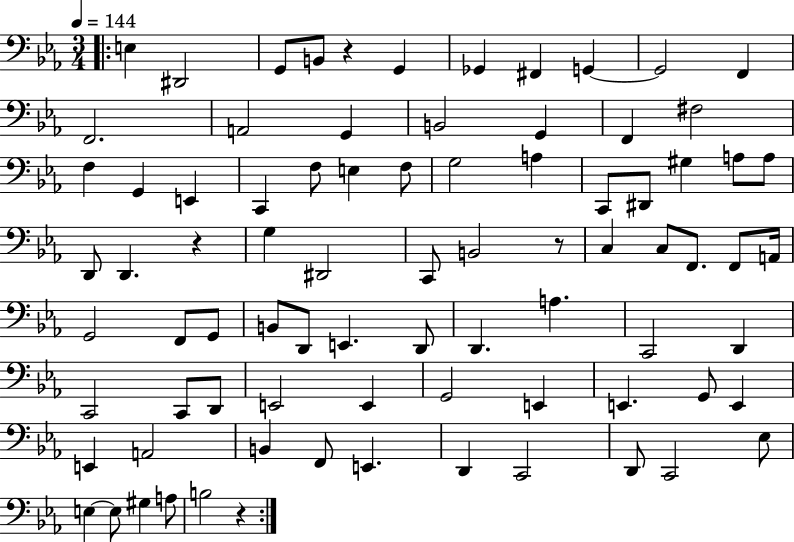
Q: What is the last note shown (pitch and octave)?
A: B3